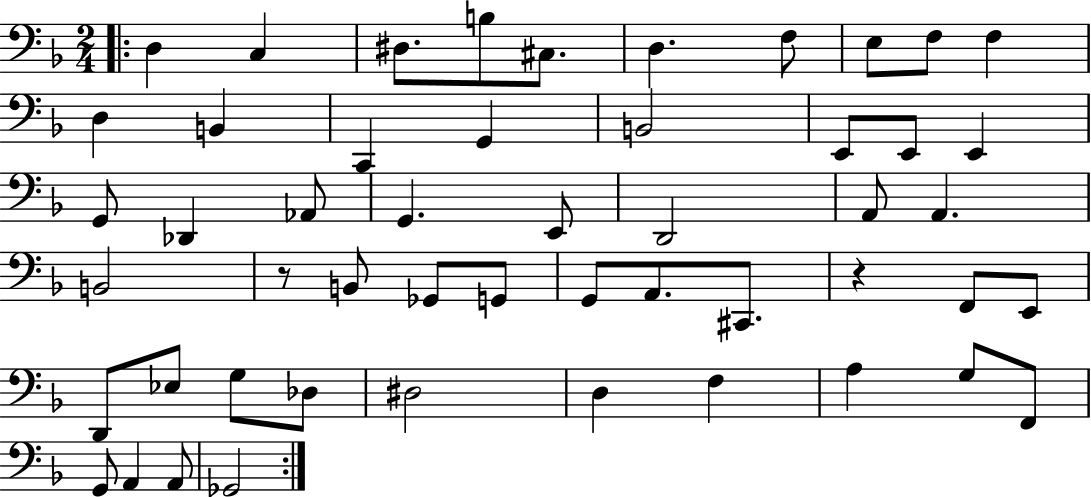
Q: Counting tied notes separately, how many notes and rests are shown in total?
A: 51